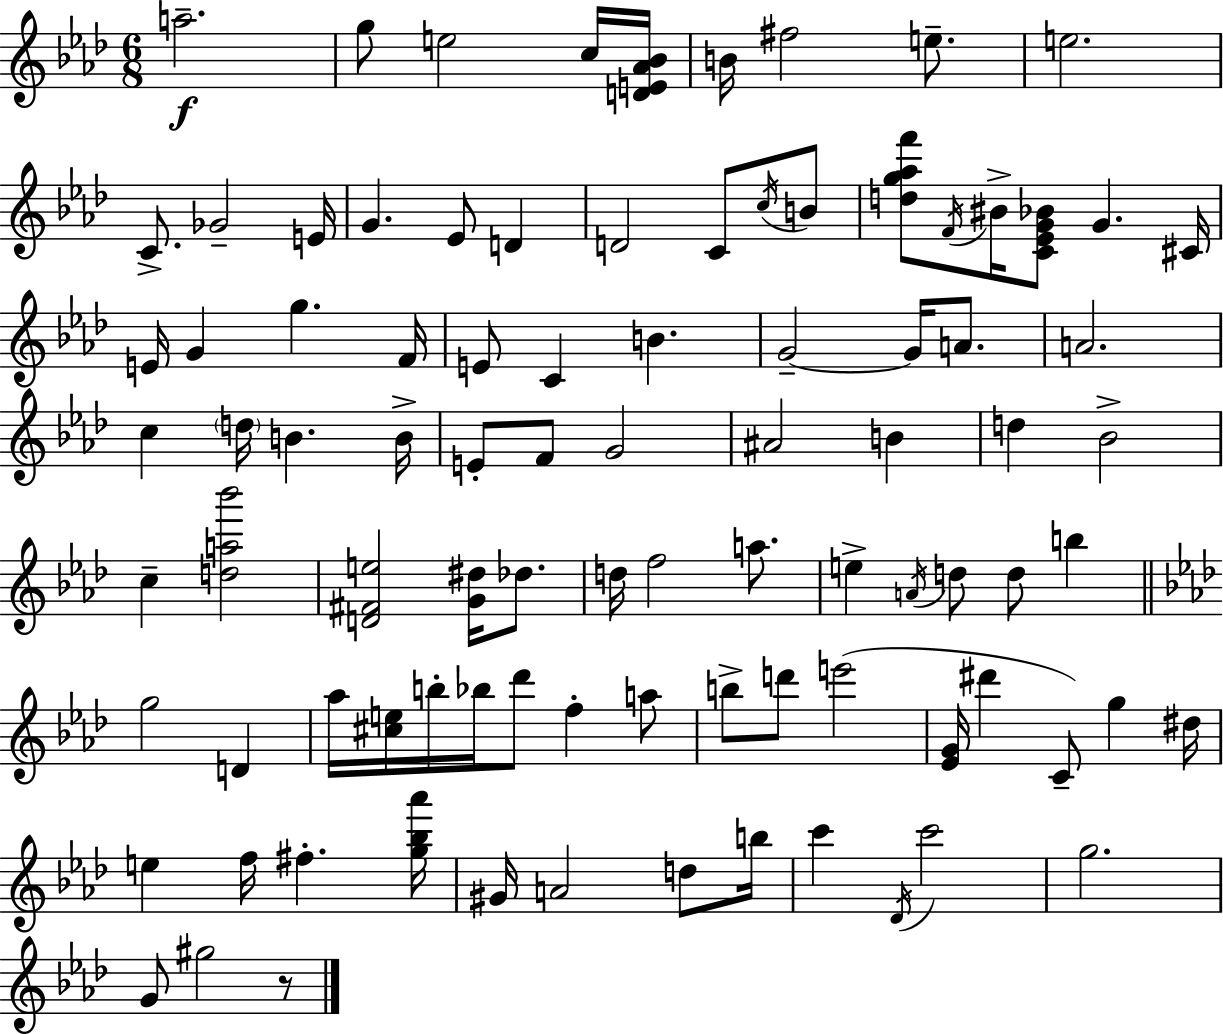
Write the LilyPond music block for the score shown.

{
  \clef treble
  \numericTimeSignature
  \time 6/8
  \key aes \major
  a''2.--\f | g''8 e''2 c''16 <d' e' aes' bes'>16 | b'16 fis''2 e''8.-- | e''2. | \break c'8.-> ges'2-- e'16 | g'4. ees'8 d'4 | d'2 c'8 \acciaccatura { c''16 } b'8 | <d'' g'' aes'' f'''>8 \acciaccatura { f'16 } bis'16-> <c' ees' g' bes'>8 g'4. cis'16 | \break e'16 g'4 g''4. f'16 | e'8 c'4 b'4. | g'2--~ g'16 a'8. | a'2. | \break c''4 \parenthesize d''16 b'4. b'16-> | e'8-. f'8 g'2 | ais'2 b'4 | d''4 bes'2-> | \break c''4-- <d'' a'' bes'''>2 | <d' fis' e''>2 <g' dis''>16 des''8. | d''16 f''2 a''8. | e''4-> \acciaccatura { a'16 } d''8 d''8 b''4 | \break \bar "||" \break \key f \minor g''2 d'4 | aes''16 <cis'' e''>16 b''16-. bes''16 des'''8 f''4-. a''8 | b''8-> d'''8 e'''2( | <ees' g'>16 dis'''4 c'8--) g''4 dis''16 | \break e''4 f''16 fis''4.-. <g'' bes'' aes'''>16 | gis'16 a'2 d''8 b''16 | c'''4 \acciaccatura { des'16 } c'''2 | g''2. | \break g'8 gis''2 r8 | \bar "|."
}